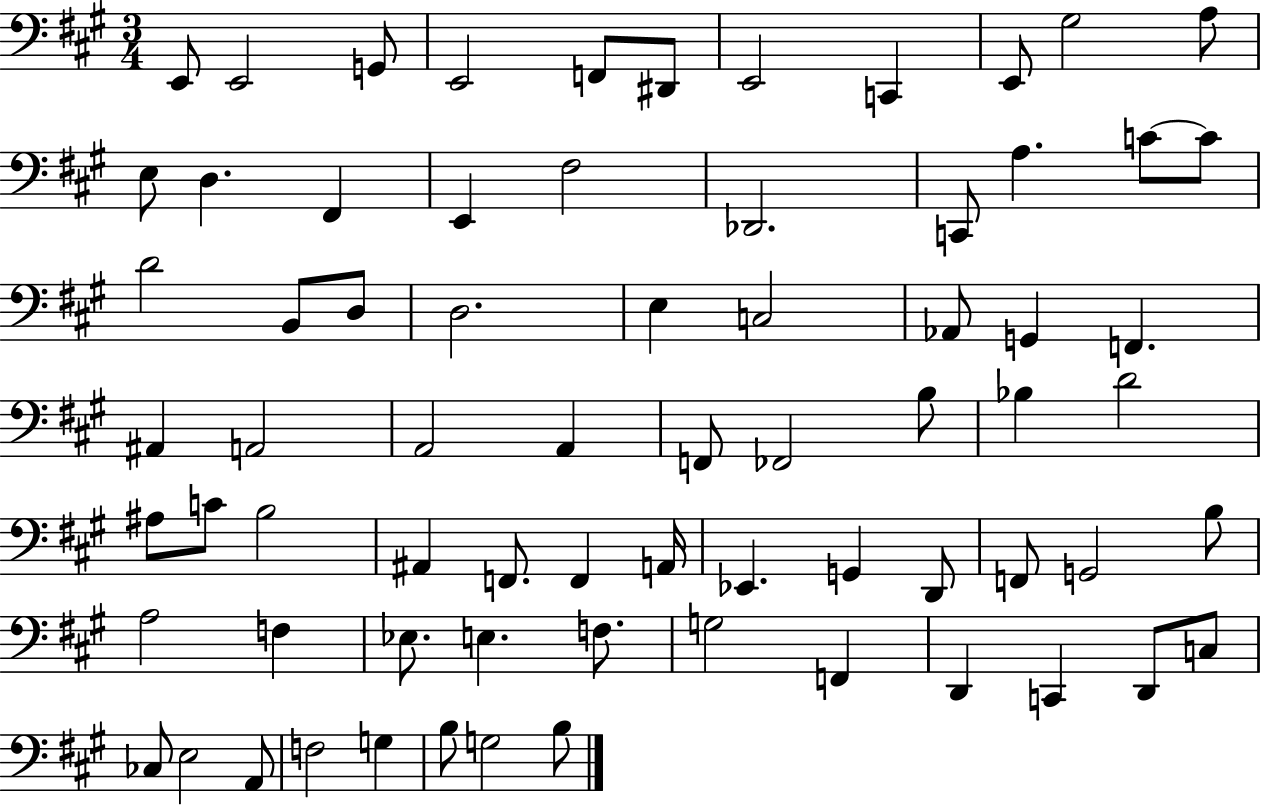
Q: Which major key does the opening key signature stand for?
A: A major